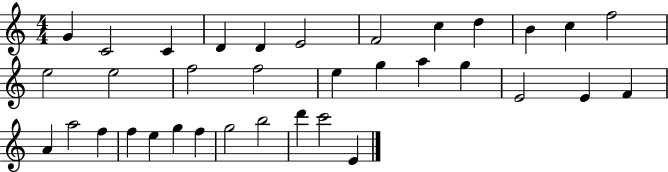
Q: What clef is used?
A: treble